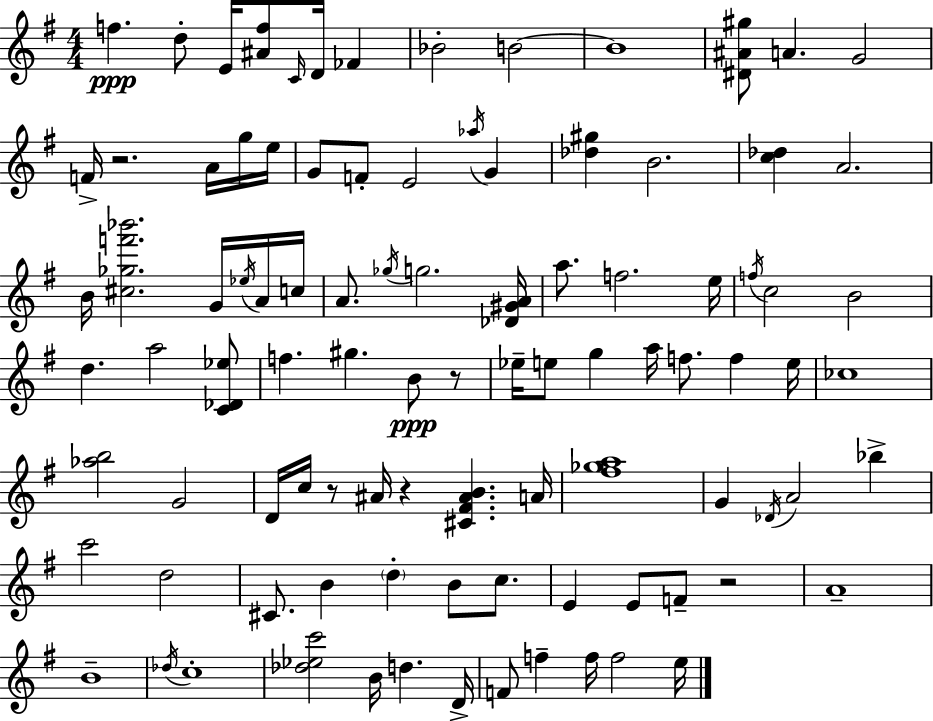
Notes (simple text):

F5/q. D5/e E4/s [A#4,F5]/e {C4/s} D4/s Fb4/q Bb4/h B4/h B4/w [D#4,A#4,G#5]/e A4/q. G4/h F4/s R/h. A4/s G5/s E5/s G4/e F4/e E4/h {Ab5/s} G4/q [Db5,G#5]/q B4/h. [C5,Db5]/q A4/h. B4/s [C#5,Gb5,F6,Bb6]/h. G4/s {Eb5/s} A4/s C5/s A4/e. {Gb5/s} G5/h. [Db4,G#4,A4]/s A5/e. F5/h. E5/s {F5/s} C5/h B4/h D5/q. A5/h [C4,Db4,Eb5]/e F5/q. G#5/q. B4/e R/e Eb5/s E5/e G5/q A5/s F5/e. F5/q E5/s Cb5/w [Ab5,B5]/h G4/h D4/s C5/s R/e A#4/s R/q [C#4,F#4,A#4,B4]/q. A4/s [F#5,Gb5,A5]/w G4/q {Db4/s} A4/h Bb5/q C6/h D5/h C#4/e. B4/q D5/q B4/e C5/e. E4/q E4/e F4/e R/h A4/w B4/w {Db5/s} C5/w [Db5,Eb5,C6]/h B4/s D5/q. D4/s F4/e F5/q F5/s F5/h E5/s